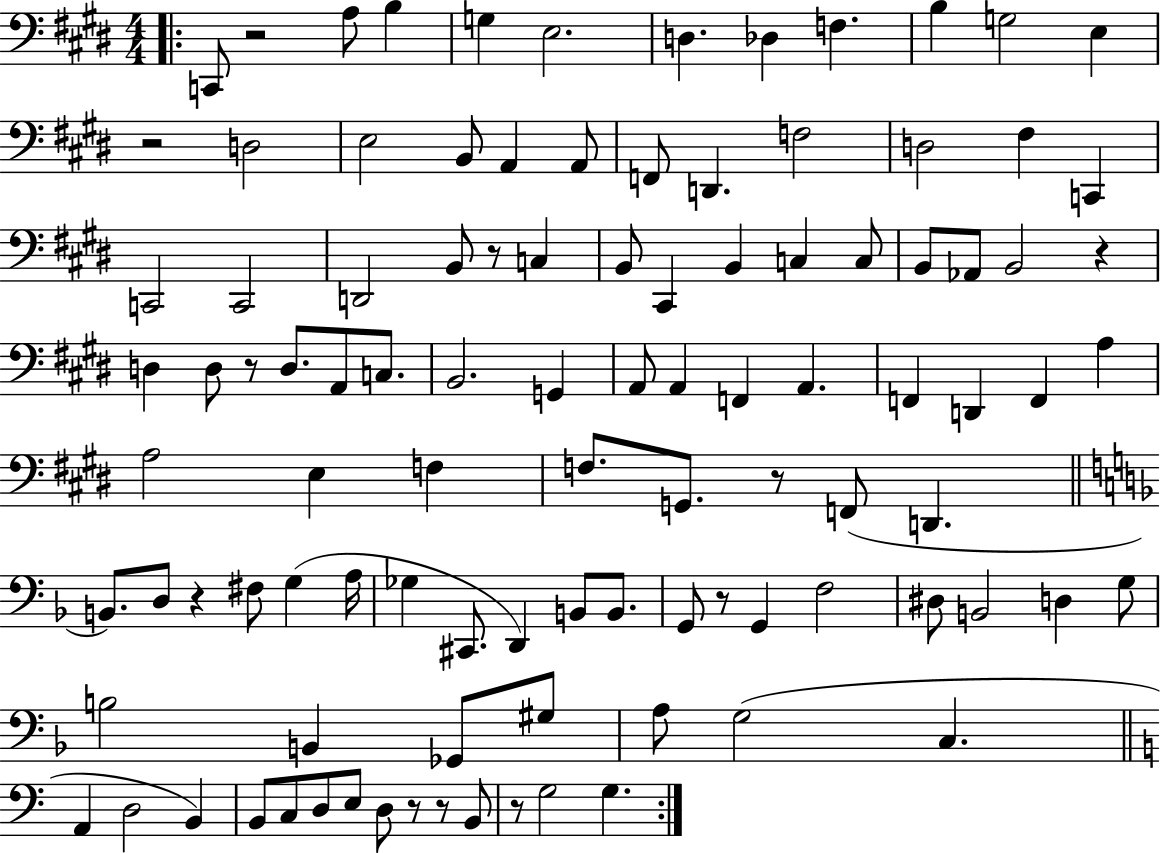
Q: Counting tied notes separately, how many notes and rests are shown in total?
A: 103